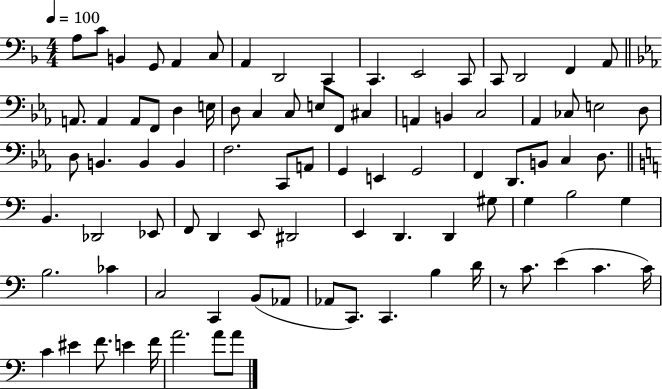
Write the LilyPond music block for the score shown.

{
  \clef bass
  \numericTimeSignature
  \time 4/4
  \key f \major
  \tempo 4 = 100
  a8 c'8 b,4 g,8 a,4 c8 | a,4 d,2 c,4 | c,4. e,2 c,8 | c,8 d,2 f,4 a,8 | \break \bar "||" \break \key ees \major a,8. a,4 a,8 f,8 d4 e16 | d8 c4 c8 e8 f,8 cis4 | a,4 b,4 c2 | aes,4 ces8 e2 d8 | \break d8 b,4. b,4 b,4 | f2. c,8 a,8 | g,4 e,4 g,2 | f,4 d,8. b,8 c4 d8. | \break \bar "||" \break \key a \minor b,4. des,2 ees,8 | f,8 d,4 e,8 dis,2 | e,4 d,4. d,4 gis8 | g4 b2 g4 | \break b2. ces'4 | c2 c,4 b,8( aes,8 | aes,8 c,8.) c,4. b4 d'16 | r8 c'8. e'4( c'4. c'16) | \break c'4 eis'4 f'8. e'4 f'16 | a'2. a'8 a'8 | \bar "|."
}